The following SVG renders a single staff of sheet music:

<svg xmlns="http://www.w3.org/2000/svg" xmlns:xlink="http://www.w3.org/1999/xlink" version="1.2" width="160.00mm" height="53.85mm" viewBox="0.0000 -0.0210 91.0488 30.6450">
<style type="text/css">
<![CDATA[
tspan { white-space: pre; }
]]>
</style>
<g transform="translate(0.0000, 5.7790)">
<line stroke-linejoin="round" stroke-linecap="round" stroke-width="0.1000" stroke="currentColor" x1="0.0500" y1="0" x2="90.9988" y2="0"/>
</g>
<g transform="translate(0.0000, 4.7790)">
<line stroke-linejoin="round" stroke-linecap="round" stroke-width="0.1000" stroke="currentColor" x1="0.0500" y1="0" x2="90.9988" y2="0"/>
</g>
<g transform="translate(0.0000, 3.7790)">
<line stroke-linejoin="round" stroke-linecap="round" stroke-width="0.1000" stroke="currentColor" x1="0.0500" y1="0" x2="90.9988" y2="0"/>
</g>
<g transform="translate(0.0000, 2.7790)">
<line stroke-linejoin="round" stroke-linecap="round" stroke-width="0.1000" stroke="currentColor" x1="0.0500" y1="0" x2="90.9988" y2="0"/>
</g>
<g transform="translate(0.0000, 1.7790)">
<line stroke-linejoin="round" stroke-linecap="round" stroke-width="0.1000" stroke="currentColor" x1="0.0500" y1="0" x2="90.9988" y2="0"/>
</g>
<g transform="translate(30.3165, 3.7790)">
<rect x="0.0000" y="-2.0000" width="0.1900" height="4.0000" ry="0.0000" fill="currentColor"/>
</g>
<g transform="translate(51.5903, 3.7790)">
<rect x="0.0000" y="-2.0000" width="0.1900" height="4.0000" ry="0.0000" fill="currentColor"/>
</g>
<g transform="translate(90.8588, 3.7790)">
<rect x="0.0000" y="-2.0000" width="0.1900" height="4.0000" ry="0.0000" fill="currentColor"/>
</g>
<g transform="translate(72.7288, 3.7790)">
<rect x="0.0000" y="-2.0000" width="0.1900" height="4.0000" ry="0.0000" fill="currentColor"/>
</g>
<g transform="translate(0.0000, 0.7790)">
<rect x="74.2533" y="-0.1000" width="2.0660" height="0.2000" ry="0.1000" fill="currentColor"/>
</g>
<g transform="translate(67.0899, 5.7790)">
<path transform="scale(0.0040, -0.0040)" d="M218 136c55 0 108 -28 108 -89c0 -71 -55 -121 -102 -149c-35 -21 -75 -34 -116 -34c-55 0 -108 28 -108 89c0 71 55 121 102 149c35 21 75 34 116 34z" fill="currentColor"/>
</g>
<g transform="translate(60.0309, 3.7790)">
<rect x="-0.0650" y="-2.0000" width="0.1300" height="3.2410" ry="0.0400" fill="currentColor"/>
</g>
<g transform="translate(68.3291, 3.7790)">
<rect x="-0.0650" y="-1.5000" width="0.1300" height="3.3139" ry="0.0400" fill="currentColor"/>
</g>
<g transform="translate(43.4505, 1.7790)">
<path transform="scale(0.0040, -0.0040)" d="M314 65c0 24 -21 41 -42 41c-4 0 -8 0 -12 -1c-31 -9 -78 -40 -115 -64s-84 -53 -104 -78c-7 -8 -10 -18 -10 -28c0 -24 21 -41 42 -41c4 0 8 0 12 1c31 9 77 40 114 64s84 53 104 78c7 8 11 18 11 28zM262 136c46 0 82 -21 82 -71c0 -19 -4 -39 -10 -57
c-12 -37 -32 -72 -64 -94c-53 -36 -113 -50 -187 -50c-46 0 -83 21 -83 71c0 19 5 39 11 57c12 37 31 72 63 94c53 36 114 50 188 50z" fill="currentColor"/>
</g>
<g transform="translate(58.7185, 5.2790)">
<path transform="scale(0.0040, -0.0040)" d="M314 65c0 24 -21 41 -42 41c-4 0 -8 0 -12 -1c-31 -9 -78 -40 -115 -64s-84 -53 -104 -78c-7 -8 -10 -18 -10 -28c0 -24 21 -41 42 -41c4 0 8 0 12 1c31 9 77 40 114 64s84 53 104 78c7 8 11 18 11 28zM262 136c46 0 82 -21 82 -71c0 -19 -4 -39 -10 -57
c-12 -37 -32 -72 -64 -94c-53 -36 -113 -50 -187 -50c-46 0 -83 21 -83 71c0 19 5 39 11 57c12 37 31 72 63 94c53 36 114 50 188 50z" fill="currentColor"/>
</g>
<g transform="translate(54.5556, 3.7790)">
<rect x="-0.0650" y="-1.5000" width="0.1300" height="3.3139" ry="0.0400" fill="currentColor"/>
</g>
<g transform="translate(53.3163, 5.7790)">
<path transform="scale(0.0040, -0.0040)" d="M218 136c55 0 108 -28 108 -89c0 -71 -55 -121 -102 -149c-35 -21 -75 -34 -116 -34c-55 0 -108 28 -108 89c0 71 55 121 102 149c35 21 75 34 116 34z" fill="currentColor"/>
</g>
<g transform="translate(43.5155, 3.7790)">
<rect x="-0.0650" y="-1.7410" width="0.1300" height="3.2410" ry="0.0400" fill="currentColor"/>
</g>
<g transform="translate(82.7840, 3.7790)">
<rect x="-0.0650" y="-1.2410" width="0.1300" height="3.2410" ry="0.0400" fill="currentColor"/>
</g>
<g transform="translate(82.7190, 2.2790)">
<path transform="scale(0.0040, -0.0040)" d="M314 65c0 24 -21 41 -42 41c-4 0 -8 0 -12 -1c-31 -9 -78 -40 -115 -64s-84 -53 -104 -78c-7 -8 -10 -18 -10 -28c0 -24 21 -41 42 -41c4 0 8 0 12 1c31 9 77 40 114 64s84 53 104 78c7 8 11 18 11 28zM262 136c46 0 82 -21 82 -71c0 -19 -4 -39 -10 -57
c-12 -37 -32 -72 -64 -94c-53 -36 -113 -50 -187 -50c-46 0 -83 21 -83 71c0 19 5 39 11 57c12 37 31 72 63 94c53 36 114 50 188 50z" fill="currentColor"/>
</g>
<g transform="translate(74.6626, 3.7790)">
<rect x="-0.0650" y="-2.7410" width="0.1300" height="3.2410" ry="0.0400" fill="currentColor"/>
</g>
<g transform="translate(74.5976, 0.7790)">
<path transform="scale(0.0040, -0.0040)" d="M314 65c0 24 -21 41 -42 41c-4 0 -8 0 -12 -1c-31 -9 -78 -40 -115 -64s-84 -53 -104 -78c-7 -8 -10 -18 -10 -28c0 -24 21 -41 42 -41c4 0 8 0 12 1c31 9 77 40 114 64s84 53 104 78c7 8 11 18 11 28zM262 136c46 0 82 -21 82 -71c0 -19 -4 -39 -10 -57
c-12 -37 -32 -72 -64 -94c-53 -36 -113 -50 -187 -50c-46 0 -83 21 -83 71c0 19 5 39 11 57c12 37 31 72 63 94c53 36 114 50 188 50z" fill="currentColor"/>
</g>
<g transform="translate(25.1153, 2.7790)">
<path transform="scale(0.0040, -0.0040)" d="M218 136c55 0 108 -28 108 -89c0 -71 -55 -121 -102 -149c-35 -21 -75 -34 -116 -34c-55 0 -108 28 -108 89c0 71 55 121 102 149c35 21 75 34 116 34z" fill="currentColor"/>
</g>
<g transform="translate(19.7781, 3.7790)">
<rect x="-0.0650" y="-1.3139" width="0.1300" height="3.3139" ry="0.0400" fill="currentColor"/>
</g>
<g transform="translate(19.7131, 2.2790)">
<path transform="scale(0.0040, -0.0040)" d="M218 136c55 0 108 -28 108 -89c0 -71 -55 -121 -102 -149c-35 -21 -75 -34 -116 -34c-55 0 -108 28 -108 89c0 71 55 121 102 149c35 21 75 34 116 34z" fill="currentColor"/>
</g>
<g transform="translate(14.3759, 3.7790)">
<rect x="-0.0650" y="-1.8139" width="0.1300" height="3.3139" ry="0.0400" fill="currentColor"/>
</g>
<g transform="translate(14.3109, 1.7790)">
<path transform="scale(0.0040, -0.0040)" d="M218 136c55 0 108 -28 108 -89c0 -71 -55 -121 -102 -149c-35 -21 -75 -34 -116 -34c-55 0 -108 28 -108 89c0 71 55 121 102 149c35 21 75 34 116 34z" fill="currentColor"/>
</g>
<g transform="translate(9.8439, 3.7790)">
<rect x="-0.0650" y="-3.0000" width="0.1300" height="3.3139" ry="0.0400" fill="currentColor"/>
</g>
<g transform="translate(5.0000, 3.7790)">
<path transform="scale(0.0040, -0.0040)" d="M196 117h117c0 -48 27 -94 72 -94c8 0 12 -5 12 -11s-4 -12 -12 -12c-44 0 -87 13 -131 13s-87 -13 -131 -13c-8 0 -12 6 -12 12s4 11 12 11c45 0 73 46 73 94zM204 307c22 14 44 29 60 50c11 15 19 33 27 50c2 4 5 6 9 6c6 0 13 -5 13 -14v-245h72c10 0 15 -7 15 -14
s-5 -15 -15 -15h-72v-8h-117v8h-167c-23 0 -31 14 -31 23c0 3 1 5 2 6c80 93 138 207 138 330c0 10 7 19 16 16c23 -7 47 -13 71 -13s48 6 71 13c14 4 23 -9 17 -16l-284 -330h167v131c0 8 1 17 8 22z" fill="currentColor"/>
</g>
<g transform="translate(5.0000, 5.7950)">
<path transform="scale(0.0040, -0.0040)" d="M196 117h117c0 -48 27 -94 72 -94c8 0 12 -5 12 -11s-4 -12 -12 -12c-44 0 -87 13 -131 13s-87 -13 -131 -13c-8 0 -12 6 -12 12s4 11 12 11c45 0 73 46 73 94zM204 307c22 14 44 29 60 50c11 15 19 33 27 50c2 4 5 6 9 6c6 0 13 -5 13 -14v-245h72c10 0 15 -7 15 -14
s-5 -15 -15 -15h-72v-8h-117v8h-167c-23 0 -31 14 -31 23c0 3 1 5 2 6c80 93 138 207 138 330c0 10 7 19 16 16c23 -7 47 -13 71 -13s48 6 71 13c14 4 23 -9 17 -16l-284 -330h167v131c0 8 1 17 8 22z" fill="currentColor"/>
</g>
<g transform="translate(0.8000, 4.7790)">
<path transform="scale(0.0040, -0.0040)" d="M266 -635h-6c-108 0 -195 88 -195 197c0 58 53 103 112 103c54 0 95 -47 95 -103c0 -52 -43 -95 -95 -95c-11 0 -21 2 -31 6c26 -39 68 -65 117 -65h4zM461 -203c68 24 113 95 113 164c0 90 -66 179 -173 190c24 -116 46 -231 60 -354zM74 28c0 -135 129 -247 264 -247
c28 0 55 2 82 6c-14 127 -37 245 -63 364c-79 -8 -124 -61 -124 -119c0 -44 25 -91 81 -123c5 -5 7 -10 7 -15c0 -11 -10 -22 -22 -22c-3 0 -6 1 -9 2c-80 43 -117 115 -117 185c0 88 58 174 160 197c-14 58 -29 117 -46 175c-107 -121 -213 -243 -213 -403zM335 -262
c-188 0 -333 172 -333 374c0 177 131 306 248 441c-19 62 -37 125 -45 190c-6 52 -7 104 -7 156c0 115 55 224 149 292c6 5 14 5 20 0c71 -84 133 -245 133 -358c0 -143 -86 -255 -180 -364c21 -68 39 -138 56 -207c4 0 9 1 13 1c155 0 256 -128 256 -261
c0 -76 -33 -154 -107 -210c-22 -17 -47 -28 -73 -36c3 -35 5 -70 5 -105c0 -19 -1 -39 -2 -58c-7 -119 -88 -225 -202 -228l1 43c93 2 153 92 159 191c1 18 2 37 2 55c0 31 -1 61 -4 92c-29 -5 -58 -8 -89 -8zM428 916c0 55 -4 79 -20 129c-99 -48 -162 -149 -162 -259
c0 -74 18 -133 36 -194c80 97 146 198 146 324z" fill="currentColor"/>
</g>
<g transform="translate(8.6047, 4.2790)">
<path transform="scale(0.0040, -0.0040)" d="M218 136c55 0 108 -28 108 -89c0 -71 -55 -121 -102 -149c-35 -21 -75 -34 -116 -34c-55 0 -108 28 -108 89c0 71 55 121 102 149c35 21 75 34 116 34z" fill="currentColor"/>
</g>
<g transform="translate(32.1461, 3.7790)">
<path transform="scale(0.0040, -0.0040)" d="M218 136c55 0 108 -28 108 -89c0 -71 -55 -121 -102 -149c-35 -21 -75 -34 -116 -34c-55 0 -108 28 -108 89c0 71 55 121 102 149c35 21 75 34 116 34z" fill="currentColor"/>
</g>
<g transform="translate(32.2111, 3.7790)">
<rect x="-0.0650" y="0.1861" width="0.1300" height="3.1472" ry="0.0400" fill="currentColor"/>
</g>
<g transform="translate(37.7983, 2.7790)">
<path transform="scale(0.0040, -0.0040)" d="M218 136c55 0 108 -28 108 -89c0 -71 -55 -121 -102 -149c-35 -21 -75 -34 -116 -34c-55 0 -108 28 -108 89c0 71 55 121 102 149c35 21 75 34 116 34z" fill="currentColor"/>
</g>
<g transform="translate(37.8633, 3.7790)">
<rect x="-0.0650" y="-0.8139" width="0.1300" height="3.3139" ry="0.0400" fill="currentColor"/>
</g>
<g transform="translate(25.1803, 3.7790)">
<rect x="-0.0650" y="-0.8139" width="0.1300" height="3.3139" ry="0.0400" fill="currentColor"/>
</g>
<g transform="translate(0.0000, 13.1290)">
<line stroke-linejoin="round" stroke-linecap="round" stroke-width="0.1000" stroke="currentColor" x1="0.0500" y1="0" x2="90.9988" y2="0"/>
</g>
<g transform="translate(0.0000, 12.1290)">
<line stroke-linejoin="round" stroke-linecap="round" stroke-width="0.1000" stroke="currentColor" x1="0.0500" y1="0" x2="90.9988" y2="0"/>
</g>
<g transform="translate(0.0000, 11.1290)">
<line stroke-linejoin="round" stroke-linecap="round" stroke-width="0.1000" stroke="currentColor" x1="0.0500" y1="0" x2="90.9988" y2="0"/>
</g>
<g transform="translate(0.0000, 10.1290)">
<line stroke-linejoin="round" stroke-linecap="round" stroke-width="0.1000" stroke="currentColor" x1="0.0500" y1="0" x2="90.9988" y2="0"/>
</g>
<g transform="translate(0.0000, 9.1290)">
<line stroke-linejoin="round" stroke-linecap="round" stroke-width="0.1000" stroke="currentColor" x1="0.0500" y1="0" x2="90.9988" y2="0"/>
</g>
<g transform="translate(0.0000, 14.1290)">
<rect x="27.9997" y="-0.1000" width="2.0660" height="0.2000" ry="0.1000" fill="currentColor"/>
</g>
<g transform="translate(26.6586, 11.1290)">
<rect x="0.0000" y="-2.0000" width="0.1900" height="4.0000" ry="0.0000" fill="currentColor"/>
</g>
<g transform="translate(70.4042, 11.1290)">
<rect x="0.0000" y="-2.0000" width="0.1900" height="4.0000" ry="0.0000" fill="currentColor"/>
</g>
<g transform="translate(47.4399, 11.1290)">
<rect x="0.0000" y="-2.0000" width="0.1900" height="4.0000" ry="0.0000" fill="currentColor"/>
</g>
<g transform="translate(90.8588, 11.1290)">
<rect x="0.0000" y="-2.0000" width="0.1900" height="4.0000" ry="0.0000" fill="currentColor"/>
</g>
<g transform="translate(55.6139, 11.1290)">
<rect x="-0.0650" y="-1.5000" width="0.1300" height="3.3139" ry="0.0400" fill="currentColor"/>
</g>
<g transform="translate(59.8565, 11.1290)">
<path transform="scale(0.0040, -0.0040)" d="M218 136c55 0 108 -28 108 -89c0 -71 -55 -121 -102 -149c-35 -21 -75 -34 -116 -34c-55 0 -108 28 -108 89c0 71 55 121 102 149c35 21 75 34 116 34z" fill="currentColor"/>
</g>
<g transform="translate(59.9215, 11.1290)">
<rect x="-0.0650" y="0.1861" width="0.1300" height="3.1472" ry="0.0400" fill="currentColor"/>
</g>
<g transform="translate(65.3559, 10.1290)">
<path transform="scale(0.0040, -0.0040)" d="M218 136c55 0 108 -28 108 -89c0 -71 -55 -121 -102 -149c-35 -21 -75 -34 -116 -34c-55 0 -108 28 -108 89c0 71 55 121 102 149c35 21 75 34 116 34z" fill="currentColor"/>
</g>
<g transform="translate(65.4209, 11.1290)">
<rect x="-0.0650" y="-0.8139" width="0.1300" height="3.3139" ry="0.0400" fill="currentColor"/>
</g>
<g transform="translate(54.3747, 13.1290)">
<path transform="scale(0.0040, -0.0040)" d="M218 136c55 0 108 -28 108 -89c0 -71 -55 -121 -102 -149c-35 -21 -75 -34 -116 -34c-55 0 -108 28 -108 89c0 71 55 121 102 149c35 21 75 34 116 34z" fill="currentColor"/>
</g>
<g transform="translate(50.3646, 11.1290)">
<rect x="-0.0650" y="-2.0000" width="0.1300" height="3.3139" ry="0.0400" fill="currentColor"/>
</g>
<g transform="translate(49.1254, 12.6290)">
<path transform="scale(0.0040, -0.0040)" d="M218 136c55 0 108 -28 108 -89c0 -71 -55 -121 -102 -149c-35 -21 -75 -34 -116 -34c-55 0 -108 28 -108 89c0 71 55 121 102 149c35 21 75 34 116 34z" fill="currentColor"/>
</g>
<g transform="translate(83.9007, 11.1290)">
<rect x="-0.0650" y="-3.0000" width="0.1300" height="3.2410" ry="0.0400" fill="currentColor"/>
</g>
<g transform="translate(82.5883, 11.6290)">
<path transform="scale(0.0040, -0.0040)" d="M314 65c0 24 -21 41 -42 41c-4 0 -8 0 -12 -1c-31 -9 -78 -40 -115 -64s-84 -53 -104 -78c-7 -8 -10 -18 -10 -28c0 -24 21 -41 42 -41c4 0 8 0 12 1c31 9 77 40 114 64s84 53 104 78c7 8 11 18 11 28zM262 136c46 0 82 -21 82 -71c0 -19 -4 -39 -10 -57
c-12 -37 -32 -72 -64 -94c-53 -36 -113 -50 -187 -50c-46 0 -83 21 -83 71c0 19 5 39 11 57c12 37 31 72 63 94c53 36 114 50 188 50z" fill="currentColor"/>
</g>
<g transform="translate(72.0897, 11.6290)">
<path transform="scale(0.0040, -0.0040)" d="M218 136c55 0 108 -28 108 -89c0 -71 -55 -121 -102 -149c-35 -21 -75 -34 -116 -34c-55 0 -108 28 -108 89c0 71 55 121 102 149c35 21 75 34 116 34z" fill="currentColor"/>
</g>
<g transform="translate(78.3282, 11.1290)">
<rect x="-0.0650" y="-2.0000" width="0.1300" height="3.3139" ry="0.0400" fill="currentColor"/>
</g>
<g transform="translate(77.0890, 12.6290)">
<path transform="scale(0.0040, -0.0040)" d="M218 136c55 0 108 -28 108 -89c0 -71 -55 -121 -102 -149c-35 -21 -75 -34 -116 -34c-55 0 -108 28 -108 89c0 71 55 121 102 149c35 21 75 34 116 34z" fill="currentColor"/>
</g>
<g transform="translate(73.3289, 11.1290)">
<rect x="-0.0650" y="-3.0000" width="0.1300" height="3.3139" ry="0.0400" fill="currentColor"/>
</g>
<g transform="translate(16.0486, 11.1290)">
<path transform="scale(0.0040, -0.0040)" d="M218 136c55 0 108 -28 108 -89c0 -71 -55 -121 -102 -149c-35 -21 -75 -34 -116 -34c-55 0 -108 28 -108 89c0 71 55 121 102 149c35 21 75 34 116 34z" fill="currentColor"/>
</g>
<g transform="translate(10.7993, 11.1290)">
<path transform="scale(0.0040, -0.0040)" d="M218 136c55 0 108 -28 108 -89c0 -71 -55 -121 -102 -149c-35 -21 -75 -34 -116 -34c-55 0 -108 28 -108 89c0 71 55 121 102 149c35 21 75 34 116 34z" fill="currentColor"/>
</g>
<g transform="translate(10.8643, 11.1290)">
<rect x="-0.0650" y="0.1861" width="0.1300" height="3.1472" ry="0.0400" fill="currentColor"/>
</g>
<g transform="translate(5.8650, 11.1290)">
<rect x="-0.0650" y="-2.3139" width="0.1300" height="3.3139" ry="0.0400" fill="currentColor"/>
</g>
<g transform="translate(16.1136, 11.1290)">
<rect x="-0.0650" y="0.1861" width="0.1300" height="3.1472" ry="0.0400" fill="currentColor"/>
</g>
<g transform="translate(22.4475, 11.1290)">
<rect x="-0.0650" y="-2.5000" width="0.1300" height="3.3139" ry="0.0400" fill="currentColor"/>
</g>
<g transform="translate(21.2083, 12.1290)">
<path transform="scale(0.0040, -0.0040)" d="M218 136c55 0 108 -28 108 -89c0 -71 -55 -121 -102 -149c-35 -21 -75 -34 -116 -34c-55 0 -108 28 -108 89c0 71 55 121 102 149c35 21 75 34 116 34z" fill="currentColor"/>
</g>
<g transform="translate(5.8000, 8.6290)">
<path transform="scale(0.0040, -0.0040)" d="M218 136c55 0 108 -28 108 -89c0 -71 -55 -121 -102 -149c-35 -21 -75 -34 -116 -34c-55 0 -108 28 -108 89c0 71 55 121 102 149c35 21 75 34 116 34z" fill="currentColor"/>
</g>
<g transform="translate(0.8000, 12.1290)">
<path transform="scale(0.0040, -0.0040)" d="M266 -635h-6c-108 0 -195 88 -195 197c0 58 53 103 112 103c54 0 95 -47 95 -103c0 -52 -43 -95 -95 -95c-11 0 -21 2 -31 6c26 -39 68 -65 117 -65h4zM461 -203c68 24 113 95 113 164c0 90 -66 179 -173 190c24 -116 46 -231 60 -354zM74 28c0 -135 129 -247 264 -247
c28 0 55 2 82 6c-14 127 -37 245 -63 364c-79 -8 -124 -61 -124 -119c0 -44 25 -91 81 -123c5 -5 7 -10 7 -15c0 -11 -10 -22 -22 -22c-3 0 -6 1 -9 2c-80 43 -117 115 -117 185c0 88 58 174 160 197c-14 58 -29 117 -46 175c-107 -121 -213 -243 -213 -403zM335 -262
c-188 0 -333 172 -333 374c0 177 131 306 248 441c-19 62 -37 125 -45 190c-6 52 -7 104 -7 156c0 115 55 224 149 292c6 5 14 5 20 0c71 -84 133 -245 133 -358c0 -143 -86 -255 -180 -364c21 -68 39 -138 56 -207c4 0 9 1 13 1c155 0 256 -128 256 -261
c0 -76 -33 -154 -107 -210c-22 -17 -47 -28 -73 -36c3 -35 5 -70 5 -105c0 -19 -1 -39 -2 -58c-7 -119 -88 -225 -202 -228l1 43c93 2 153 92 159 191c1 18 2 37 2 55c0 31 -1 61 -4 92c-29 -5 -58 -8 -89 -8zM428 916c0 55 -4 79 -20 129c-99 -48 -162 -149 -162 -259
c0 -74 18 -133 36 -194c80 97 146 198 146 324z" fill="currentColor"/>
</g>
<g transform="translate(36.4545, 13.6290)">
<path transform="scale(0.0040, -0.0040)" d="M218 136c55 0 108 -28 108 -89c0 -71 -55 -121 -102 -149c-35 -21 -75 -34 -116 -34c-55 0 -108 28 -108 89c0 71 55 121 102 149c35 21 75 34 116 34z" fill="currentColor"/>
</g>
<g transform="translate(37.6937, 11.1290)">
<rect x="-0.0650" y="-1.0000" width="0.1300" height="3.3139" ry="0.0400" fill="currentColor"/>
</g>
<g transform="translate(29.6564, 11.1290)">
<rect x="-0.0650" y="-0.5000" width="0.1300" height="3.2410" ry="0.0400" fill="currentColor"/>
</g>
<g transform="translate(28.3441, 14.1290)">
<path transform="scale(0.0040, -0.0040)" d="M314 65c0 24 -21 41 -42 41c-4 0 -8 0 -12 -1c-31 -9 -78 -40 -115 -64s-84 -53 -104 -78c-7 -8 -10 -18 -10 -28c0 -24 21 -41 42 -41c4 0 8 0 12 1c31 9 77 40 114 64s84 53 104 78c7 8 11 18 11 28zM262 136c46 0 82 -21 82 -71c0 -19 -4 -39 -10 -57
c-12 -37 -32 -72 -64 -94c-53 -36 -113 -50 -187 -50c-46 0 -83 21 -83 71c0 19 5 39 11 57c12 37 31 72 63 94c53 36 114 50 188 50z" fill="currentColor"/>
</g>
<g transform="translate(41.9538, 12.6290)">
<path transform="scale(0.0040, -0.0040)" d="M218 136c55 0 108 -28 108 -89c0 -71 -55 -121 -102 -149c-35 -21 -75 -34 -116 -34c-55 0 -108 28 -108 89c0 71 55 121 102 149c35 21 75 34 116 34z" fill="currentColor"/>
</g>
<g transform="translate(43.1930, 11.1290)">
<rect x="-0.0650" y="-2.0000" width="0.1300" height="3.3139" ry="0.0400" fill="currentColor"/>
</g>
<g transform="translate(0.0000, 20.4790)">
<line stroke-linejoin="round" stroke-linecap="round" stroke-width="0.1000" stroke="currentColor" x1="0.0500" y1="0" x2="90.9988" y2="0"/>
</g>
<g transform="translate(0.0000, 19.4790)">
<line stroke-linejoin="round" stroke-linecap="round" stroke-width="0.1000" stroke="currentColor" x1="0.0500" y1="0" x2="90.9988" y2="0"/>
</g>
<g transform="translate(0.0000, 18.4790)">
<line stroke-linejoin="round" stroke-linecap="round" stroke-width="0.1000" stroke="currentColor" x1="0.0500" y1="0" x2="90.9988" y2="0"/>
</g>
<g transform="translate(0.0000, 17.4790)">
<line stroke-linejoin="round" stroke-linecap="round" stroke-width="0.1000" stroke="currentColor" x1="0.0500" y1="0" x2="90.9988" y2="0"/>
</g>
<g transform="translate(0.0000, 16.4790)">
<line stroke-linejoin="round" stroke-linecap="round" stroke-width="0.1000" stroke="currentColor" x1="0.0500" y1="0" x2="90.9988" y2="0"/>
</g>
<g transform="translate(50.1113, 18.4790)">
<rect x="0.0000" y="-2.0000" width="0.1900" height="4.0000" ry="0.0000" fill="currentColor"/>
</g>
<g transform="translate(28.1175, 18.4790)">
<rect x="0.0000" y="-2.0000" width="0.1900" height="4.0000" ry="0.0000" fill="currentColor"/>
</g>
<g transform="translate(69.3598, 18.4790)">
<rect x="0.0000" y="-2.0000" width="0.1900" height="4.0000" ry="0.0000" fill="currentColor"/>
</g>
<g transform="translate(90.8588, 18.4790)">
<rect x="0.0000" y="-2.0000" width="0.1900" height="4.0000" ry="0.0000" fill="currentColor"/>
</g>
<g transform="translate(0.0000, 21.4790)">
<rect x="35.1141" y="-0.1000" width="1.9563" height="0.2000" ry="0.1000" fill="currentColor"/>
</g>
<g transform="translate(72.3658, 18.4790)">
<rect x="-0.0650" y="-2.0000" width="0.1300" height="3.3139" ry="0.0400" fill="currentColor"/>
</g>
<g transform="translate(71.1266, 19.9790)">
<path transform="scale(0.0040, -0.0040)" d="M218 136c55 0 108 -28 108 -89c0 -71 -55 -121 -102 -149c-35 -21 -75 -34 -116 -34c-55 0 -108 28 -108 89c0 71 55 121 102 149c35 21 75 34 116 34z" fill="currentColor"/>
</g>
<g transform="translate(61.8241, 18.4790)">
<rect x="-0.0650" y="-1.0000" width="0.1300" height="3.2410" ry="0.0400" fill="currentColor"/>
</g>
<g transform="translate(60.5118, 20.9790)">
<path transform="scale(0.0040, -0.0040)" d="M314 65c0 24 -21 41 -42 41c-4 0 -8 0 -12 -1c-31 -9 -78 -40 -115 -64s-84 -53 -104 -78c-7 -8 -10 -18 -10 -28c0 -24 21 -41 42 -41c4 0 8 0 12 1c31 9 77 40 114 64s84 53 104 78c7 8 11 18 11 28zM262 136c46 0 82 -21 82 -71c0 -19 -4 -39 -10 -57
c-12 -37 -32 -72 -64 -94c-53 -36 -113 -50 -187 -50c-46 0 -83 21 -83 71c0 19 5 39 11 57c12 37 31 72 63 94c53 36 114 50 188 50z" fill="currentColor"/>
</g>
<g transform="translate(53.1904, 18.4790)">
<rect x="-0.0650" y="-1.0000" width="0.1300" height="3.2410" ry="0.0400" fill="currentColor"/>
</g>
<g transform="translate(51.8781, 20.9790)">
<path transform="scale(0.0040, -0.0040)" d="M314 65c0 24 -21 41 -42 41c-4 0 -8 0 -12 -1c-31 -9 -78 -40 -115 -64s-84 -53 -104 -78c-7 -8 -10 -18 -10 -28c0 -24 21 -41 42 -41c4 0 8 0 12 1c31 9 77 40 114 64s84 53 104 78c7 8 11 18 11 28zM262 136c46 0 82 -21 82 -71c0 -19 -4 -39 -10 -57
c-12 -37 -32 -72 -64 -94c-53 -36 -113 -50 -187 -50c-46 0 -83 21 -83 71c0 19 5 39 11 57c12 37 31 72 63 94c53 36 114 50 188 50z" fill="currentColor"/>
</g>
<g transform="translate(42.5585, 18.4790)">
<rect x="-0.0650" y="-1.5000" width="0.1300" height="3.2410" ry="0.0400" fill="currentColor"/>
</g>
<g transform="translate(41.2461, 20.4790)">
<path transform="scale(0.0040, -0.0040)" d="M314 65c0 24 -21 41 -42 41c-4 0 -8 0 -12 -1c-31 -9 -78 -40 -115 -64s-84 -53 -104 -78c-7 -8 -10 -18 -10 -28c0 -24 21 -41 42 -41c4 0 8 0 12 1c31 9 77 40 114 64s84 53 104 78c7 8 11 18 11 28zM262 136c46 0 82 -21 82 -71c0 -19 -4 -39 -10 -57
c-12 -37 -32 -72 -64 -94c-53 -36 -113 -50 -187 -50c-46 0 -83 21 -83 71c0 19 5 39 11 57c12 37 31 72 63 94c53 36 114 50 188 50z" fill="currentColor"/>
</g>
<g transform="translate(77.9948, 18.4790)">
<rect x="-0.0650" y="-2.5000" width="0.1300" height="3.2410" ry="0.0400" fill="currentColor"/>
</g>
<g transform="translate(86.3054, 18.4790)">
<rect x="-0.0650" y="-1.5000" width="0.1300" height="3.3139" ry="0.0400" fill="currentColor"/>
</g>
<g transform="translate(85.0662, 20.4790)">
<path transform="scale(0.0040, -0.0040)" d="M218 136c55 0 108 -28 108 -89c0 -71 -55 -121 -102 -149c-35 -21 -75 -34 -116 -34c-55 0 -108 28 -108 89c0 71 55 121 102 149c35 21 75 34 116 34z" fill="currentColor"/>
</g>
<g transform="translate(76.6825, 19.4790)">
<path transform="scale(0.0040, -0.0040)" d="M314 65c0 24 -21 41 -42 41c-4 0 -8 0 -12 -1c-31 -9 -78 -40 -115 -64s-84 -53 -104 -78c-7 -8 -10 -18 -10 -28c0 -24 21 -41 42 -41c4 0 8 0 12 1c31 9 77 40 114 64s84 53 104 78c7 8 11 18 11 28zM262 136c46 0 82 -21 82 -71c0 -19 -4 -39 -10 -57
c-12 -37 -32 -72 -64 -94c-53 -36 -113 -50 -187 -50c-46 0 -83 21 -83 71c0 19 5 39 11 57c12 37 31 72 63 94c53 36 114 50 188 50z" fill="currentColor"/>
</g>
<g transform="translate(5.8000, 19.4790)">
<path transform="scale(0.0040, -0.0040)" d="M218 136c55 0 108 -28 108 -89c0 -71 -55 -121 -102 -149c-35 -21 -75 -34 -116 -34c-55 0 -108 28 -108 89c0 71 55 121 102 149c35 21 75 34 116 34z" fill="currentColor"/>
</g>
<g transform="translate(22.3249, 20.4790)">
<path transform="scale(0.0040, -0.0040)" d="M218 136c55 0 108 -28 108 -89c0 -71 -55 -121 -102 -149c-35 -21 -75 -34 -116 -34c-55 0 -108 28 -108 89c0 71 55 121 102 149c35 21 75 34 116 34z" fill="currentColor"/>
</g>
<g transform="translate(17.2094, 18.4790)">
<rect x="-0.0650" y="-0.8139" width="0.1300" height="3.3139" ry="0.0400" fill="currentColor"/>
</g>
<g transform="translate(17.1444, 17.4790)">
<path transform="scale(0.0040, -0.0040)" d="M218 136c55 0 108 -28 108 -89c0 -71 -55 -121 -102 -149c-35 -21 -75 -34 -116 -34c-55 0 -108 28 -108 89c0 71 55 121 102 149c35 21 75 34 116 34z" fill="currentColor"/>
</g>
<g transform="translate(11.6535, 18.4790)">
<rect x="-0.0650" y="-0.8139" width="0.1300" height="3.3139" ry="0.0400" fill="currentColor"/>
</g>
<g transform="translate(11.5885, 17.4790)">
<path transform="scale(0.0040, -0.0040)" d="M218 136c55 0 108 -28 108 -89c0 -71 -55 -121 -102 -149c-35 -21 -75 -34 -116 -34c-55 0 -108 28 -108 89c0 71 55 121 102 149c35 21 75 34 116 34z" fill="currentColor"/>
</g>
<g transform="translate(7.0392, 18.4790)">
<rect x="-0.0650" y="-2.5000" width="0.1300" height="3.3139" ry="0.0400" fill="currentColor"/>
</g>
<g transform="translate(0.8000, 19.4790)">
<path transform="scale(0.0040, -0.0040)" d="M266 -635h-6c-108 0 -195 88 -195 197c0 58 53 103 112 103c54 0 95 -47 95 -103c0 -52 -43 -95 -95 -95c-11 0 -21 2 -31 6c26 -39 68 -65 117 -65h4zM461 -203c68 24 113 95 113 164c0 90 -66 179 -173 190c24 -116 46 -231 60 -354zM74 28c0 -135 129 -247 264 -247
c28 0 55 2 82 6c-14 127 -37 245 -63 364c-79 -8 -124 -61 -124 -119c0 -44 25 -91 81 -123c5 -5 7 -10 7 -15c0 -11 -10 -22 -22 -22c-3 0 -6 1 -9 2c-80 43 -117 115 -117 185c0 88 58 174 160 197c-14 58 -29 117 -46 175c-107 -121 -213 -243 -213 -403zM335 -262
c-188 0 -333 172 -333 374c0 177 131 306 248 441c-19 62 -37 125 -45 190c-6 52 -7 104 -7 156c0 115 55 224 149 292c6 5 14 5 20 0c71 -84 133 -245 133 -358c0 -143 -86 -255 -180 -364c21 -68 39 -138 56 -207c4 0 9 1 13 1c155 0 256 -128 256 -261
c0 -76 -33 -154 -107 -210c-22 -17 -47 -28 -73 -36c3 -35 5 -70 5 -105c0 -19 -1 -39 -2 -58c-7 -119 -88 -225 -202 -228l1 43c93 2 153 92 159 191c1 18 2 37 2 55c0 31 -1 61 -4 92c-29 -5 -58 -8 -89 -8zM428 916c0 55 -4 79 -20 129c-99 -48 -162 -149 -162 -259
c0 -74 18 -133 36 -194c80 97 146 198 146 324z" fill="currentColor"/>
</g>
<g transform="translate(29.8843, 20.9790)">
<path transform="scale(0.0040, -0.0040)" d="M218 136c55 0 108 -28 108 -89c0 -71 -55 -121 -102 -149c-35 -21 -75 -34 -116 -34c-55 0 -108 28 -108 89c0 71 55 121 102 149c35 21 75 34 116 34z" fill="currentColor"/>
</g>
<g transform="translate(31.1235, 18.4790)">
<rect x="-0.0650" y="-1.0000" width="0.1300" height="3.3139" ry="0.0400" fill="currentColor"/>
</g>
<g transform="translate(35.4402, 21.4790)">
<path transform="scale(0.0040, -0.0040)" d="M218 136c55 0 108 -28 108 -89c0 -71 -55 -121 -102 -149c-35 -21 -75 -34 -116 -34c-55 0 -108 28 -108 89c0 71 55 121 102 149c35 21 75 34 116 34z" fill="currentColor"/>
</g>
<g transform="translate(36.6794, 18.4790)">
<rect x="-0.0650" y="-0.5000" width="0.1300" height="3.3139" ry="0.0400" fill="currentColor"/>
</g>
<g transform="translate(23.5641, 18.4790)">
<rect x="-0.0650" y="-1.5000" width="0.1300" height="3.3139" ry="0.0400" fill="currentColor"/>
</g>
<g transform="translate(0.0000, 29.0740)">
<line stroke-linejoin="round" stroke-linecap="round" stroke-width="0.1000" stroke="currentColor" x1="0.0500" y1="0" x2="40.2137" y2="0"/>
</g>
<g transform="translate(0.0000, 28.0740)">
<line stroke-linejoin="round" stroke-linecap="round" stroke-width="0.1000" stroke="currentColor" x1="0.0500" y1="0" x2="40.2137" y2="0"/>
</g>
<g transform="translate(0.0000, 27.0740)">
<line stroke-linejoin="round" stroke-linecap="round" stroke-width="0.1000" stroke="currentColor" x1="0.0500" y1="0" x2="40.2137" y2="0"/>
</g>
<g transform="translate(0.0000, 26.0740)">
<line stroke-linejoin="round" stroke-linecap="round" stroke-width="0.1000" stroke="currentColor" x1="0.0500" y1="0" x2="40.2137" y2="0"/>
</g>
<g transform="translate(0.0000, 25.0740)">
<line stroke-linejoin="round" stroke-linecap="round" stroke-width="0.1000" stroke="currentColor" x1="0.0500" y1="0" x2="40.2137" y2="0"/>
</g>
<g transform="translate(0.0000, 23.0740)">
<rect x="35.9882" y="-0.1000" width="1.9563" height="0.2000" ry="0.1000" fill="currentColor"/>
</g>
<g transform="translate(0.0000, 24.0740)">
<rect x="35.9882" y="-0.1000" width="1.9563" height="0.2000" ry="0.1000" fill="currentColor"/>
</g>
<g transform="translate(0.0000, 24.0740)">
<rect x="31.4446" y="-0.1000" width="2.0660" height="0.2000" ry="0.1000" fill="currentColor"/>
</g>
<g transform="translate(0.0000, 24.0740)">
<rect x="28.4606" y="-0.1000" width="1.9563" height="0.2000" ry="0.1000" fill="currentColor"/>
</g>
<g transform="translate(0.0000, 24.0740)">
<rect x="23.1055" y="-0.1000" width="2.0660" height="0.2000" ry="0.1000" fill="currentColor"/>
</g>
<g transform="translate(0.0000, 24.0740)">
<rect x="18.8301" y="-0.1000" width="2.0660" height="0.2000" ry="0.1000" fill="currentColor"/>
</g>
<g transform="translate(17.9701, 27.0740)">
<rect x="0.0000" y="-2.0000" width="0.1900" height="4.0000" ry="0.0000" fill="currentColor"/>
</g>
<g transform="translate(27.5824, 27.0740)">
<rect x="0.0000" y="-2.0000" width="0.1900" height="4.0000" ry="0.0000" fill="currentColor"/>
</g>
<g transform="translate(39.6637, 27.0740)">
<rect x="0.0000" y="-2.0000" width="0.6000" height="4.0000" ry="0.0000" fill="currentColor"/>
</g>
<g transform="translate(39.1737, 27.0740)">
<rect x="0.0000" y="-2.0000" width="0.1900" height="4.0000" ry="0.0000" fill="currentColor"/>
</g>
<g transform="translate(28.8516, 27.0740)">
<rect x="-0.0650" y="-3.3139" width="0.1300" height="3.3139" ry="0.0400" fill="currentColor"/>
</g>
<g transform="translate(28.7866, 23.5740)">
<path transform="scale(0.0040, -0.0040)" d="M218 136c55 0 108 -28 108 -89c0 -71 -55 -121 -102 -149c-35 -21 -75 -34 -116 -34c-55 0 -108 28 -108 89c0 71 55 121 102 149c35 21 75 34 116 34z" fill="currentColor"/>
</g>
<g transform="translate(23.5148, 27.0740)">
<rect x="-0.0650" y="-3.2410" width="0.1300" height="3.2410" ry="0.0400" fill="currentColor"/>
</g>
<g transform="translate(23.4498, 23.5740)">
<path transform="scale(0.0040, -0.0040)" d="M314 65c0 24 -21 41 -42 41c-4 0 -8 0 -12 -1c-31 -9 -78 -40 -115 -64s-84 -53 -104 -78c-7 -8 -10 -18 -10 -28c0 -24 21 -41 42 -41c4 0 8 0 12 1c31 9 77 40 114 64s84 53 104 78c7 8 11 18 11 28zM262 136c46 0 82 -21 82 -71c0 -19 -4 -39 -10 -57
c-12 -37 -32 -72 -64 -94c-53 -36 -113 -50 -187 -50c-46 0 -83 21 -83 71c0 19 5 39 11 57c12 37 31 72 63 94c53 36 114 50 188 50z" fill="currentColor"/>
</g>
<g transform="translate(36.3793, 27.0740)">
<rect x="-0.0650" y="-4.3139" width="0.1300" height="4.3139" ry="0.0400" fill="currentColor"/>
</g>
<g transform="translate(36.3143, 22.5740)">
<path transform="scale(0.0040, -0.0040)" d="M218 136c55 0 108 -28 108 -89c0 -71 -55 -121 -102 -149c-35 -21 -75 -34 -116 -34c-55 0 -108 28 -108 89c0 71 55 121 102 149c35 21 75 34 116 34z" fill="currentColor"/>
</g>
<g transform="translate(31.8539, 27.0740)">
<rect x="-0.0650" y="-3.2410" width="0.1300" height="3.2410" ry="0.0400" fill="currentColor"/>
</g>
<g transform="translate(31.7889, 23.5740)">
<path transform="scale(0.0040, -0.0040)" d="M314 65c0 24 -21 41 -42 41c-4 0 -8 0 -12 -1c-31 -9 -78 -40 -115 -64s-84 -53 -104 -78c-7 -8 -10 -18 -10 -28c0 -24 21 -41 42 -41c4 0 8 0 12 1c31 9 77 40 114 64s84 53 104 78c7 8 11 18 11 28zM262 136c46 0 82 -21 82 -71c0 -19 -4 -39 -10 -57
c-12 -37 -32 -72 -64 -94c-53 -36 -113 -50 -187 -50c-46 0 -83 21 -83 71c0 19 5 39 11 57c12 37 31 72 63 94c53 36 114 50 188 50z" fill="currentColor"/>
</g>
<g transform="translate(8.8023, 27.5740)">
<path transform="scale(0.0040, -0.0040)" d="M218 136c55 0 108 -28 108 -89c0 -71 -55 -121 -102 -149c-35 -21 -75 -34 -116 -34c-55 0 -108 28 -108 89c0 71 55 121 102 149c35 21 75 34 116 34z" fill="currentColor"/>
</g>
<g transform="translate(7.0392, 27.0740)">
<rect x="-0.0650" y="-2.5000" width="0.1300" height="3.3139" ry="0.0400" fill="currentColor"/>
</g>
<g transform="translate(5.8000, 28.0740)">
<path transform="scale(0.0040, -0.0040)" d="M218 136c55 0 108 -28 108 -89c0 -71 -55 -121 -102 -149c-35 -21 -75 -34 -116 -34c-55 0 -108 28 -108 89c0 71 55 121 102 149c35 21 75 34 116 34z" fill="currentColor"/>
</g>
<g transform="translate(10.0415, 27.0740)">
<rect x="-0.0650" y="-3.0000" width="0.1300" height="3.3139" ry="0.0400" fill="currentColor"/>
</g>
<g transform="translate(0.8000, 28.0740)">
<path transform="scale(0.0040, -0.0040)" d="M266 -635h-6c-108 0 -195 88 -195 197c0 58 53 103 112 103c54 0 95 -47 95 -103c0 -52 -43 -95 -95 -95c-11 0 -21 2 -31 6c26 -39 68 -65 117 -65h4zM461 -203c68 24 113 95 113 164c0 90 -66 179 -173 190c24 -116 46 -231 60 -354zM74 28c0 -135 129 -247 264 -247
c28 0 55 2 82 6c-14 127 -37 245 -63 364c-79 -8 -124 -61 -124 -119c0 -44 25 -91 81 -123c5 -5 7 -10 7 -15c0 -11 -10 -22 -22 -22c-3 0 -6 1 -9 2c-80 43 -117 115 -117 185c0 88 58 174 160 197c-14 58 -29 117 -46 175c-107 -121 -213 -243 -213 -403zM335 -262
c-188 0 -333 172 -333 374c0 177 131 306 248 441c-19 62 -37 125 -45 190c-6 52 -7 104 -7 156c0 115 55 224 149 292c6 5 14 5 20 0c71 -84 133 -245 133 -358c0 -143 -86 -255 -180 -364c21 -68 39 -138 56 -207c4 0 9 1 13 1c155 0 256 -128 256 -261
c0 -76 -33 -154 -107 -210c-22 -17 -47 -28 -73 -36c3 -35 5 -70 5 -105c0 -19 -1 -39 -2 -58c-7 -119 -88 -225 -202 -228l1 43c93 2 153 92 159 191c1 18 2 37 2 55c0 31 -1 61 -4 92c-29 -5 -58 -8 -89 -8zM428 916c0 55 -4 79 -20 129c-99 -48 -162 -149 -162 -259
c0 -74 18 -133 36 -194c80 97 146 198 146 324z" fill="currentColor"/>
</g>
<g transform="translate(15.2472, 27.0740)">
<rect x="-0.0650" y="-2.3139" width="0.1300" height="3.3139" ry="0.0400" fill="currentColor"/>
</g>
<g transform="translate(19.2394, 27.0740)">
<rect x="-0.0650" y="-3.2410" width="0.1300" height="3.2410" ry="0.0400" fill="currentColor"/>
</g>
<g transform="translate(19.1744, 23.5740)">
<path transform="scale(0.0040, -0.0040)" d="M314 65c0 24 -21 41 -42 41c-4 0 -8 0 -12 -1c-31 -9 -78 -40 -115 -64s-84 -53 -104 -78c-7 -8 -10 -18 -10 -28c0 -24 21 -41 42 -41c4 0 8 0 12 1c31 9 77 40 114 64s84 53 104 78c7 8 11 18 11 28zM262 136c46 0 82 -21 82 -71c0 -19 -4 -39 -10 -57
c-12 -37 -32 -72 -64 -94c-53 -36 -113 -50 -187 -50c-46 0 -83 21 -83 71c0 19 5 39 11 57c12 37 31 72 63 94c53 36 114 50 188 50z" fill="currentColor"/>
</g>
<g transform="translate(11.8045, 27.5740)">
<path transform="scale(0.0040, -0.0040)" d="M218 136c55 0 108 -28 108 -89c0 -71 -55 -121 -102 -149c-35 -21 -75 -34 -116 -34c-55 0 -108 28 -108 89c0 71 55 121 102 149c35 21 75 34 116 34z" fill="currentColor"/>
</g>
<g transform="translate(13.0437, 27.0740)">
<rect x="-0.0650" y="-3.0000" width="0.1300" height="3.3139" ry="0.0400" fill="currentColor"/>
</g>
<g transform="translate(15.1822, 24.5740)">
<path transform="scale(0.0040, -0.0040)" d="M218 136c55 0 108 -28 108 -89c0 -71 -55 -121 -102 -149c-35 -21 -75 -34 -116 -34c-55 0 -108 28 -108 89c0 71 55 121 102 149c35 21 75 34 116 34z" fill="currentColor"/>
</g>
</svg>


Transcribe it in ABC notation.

X:1
T:
M:4/4
L:1/8
K:C
A2 f2 e2 d2 | B2 d2 f4 | E2 F4 E2 | a4 e4 |
g2 B2 B2 G2 | C4 D2 F2 | F2 E2 B2 d2 | A2 F2 A4 |
G2 d2 d2 E2 | D2 C2 E4 | D4 D4 | F2 G4 E2 |
G2 A2 A2 g2 | b4 b4 | b2 b4 d'2 |]